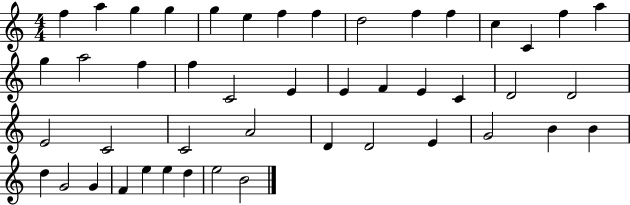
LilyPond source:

{
  \clef treble
  \numericTimeSignature
  \time 4/4
  \key c \major
  f''4 a''4 g''4 g''4 | g''4 e''4 f''4 f''4 | d''2 f''4 f''4 | c''4 c'4 f''4 a''4 | \break g''4 a''2 f''4 | f''4 c'2 e'4 | e'4 f'4 e'4 c'4 | d'2 d'2 | \break e'2 c'2 | c'2 a'2 | d'4 d'2 e'4 | g'2 b'4 b'4 | \break d''4 g'2 g'4 | f'4 e''4 e''4 d''4 | e''2 b'2 | \bar "|."
}